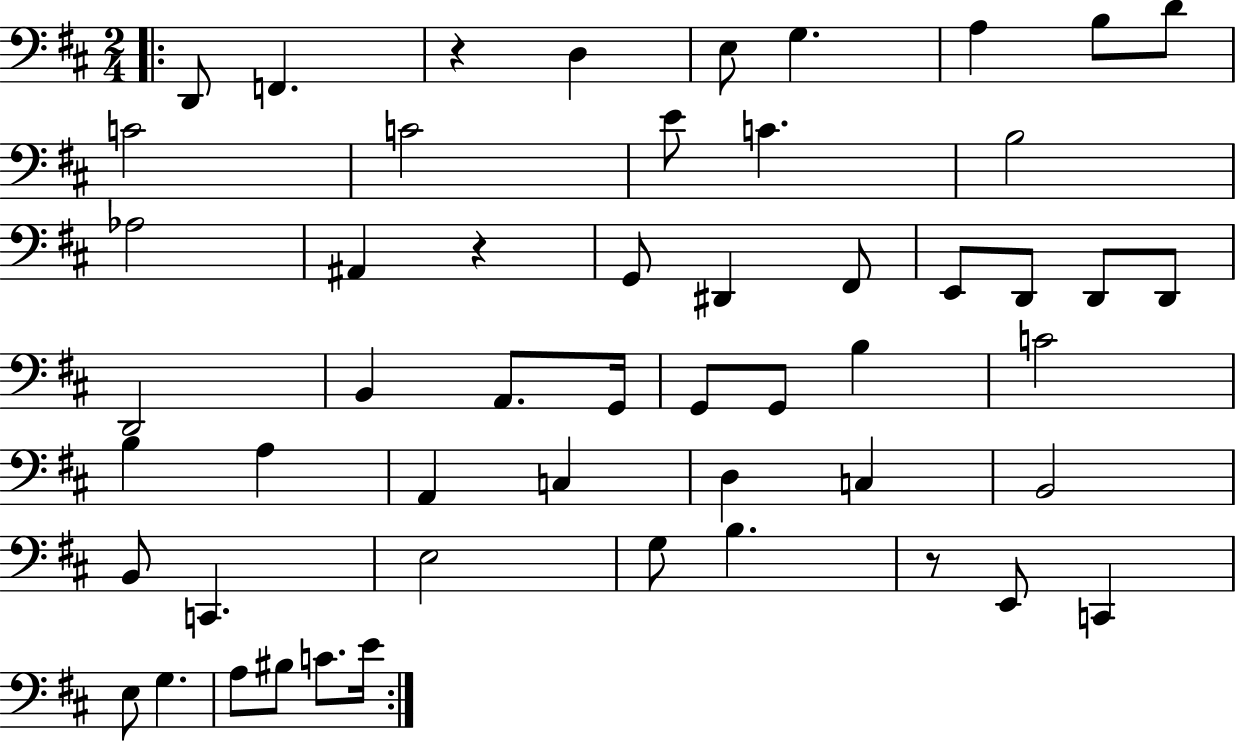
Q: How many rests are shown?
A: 3